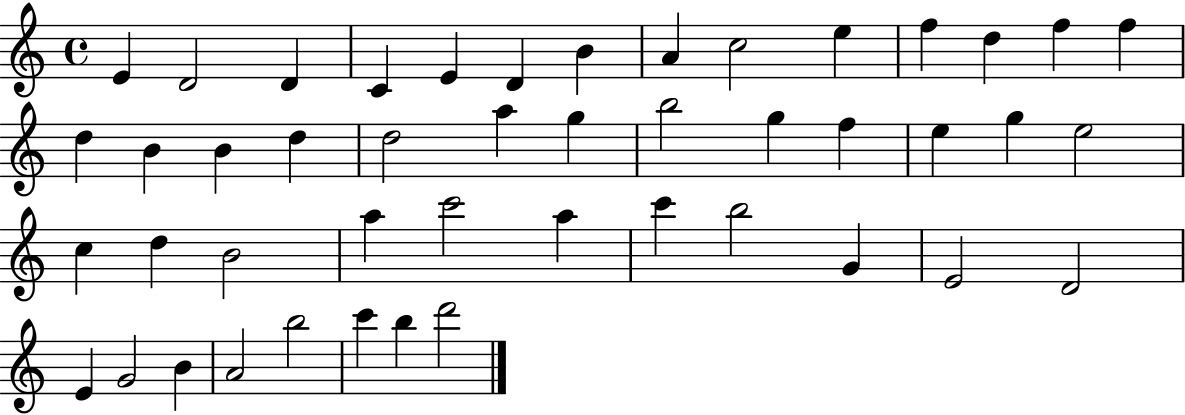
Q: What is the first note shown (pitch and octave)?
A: E4